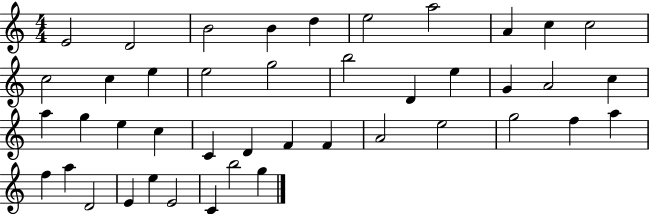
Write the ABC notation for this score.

X:1
T:
M:4/4
L:1/8
K:C
E4 D4 | B4 B2 d2 | e4 a4 | A2 c2 c4 |
c4 c2 e2 | e4 g4 | b4 D2 e2 | G2 A4 c2 |
a2 g2 e2 c2 | C2 D2 F2 F2 | A4 e4 | g4 f2 a2 |
f2 a2 D4 | E2 e2 E4 | C2 b4 g2 |]